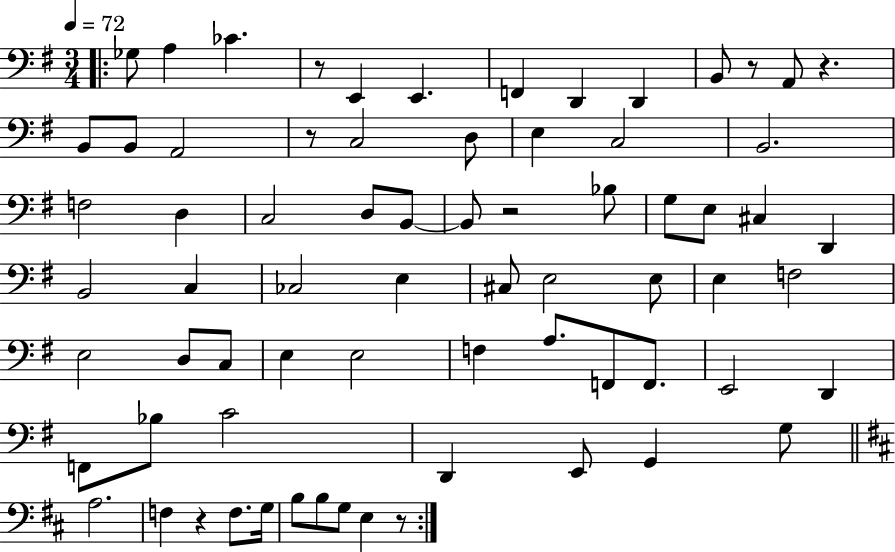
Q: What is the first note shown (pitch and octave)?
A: Gb3